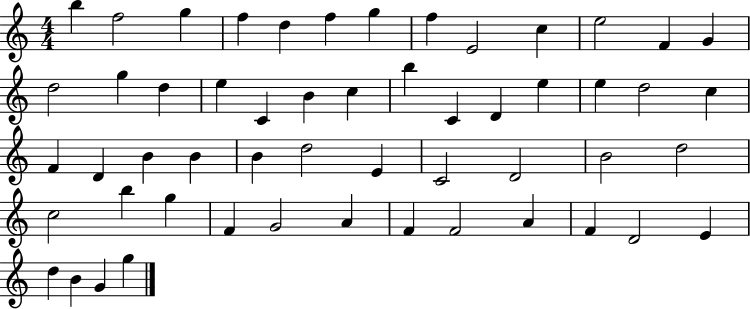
X:1
T:
M:4/4
L:1/8
K:C
b2 f4 g2 | f2 d2 f2 g2 | f2 E4 c2 | e4 F2 G2 |
d4 g2 d2 | e2 C2 B2 c2 | b2 C2 D2 e2 | e2 d4 c2 |
F2 D2 B2 B2 | B2 d4 E2 | C4 D4 | B4 d4 |
c4 b2 g2 | F2 G4 A2 | F2 F4 A2 | F2 D4 E2 |
d2 B2 G2 g2 |]